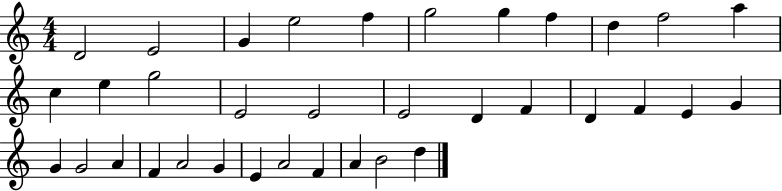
{
  \clef treble
  \numericTimeSignature
  \time 4/4
  \key c \major
  d'2 e'2 | g'4 e''2 f''4 | g''2 g''4 f''4 | d''4 f''2 a''4 | \break c''4 e''4 g''2 | e'2 e'2 | e'2 d'4 f'4 | d'4 f'4 e'4 g'4 | \break g'4 g'2 a'4 | f'4 a'2 g'4 | e'4 a'2 f'4 | a'4 b'2 d''4 | \break \bar "|."
}